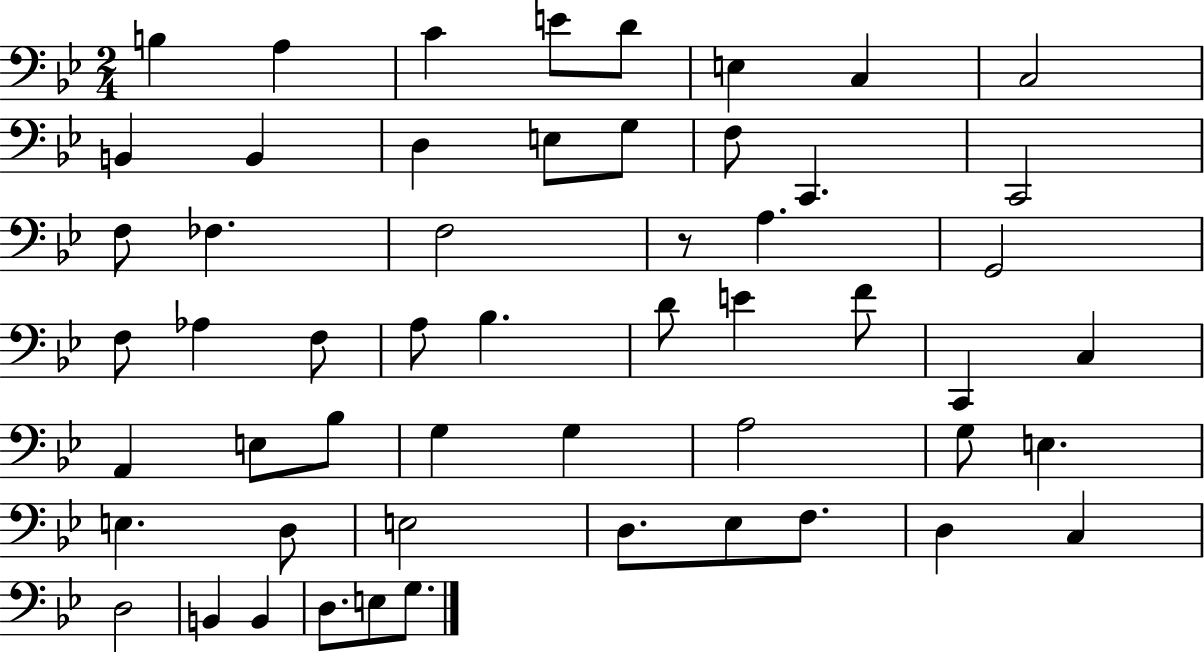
{
  \clef bass
  \numericTimeSignature
  \time 2/4
  \key bes \major
  b4 a4 | c'4 e'8 d'8 | e4 c4 | c2 | \break b,4 b,4 | d4 e8 g8 | f8 c,4. | c,2 | \break f8 fes4. | f2 | r8 a4. | g,2 | \break f8 aes4 f8 | a8 bes4. | d'8 e'4 f'8 | c,4 c4 | \break a,4 e8 bes8 | g4 g4 | a2 | g8 e4. | \break e4. d8 | e2 | d8. ees8 f8. | d4 c4 | \break d2 | b,4 b,4 | d8. e8 g8. | \bar "|."
}